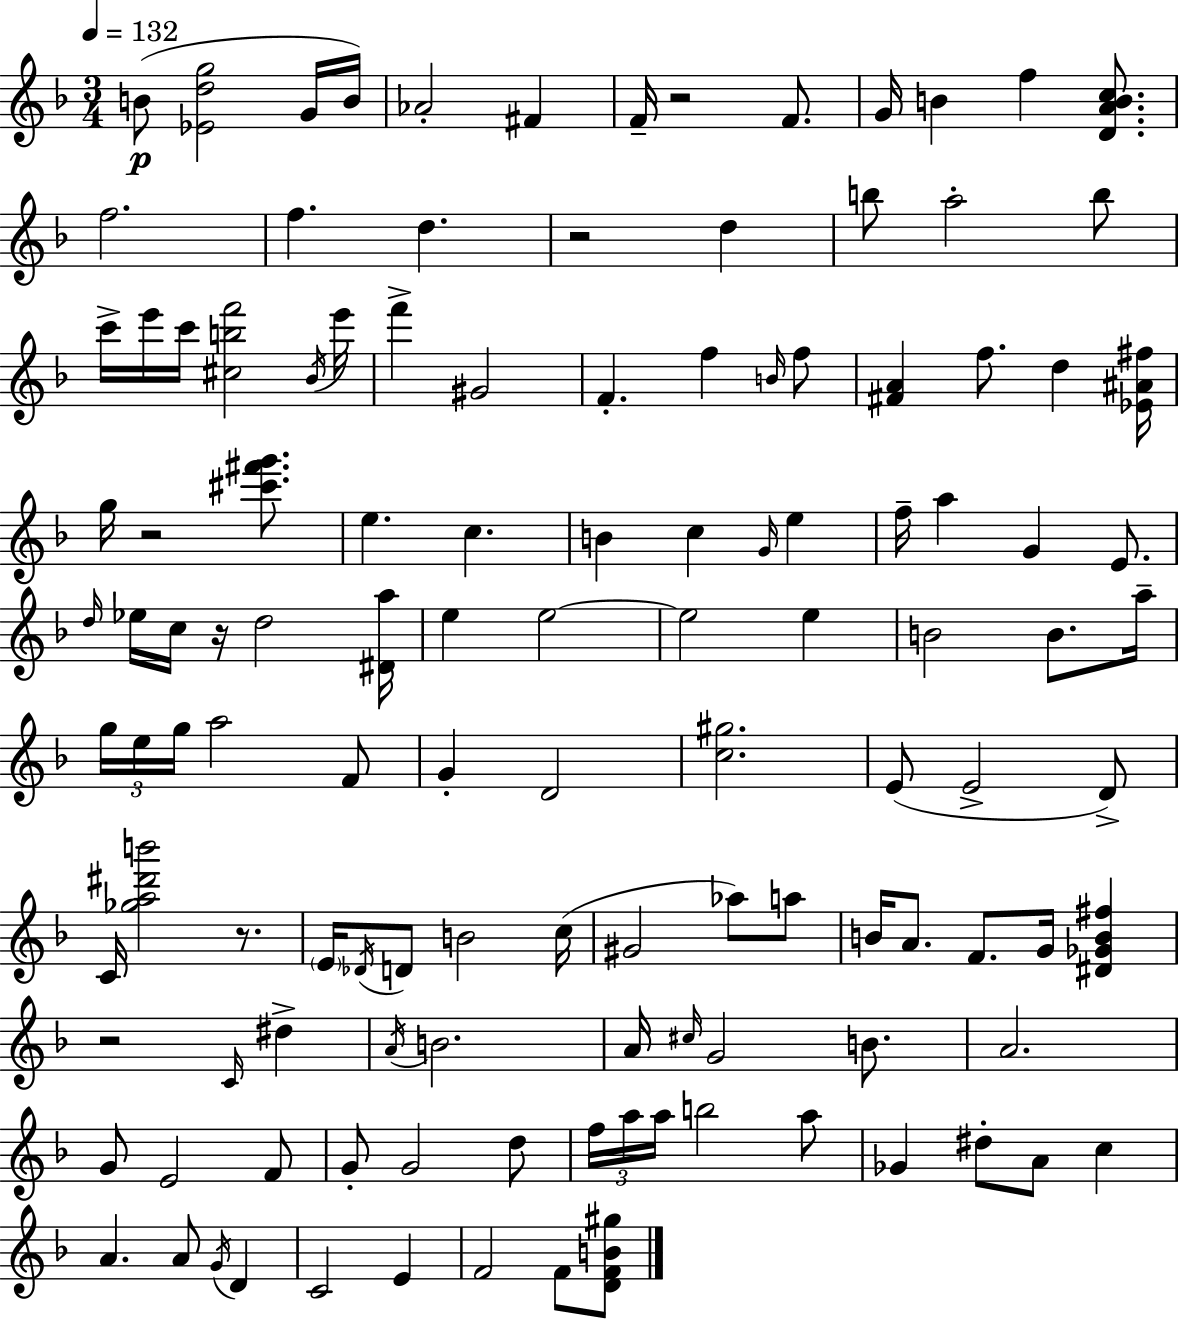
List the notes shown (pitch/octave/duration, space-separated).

B4/e [Eb4,D5,G5]/h G4/s B4/s Ab4/h F#4/q F4/s R/h F4/e. G4/s B4/q F5/q [D4,A4,B4,C5]/e. F5/h. F5/q. D5/q. R/h D5/q B5/e A5/h B5/e C6/s E6/s C6/s [C#5,B5,F6]/h {Bb4/s} E6/s F6/q G#4/h F4/q. F5/q {B4/s} F5/e [F#4,A4]/q F5/e. D5/q [Eb4,A#4,F#5]/s G5/s R/h [C#6,F#6,G6]/e. E5/q. C5/q. B4/q C5/q {G4/s} E5/q F5/s A5/q G4/q E4/e. {D5/s} Eb5/s C5/s R/s D5/h [D#4,A5]/s E5/q E5/h E5/h E5/q B4/h B4/e. A5/s 3(G5/s E5/s G5/s) A5/h F4/e G4/q D4/h [C5,G#5]/h. E4/e E4/h D4/e C4/s [Gb5,A5,D#6,B6]/h R/e. E4/s {Db4/s} D4/e B4/h C5/s G#4/h Ab5/e A5/e B4/s A4/e. F4/e. G4/s [D#4,Gb4,B4,F#5]/q R/h {C4/s} D#5/q {A4/s} B4/h. A4/s {C#5/s} G4/h B4/e. A4/h. G4/e E4/h F4/e G4/e G4/h D5/e 3(F5/s A5/s A5/s) B5/h A5/e Gb4/q D#5/e A4/e C5/q A4/q. A4/e {G4/s} D4/q C4/h E4/q F4/h F4/e [D4,F4,B4,G#5]/e